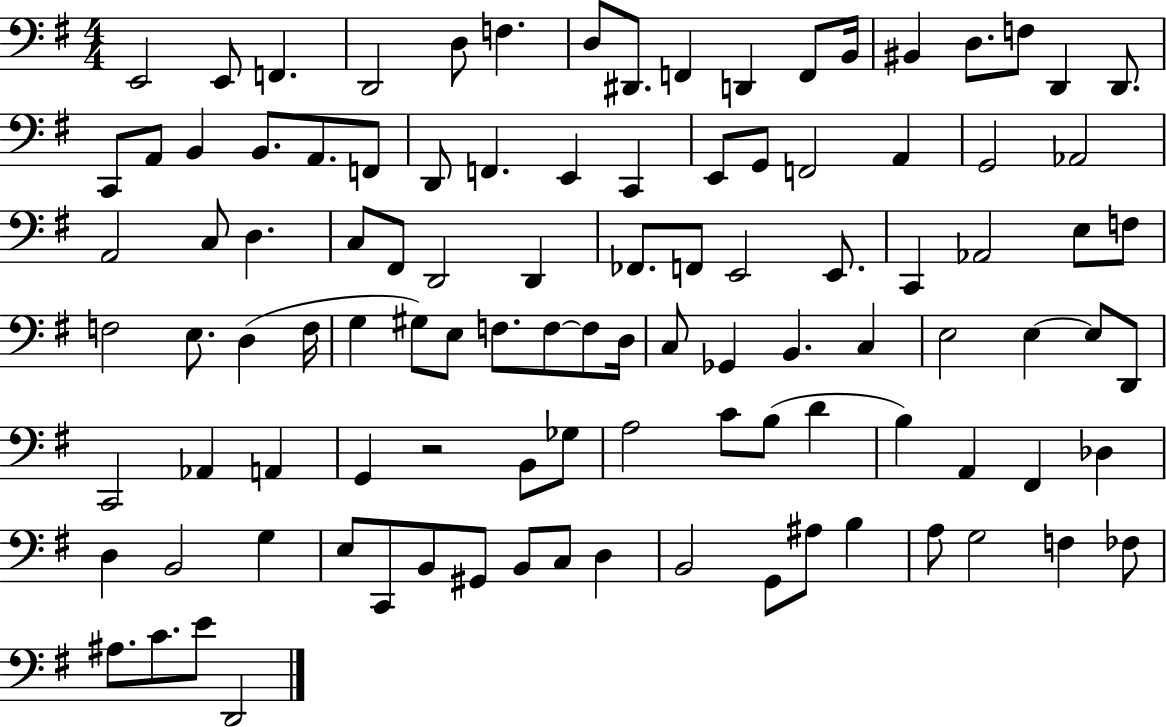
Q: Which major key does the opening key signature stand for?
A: G major